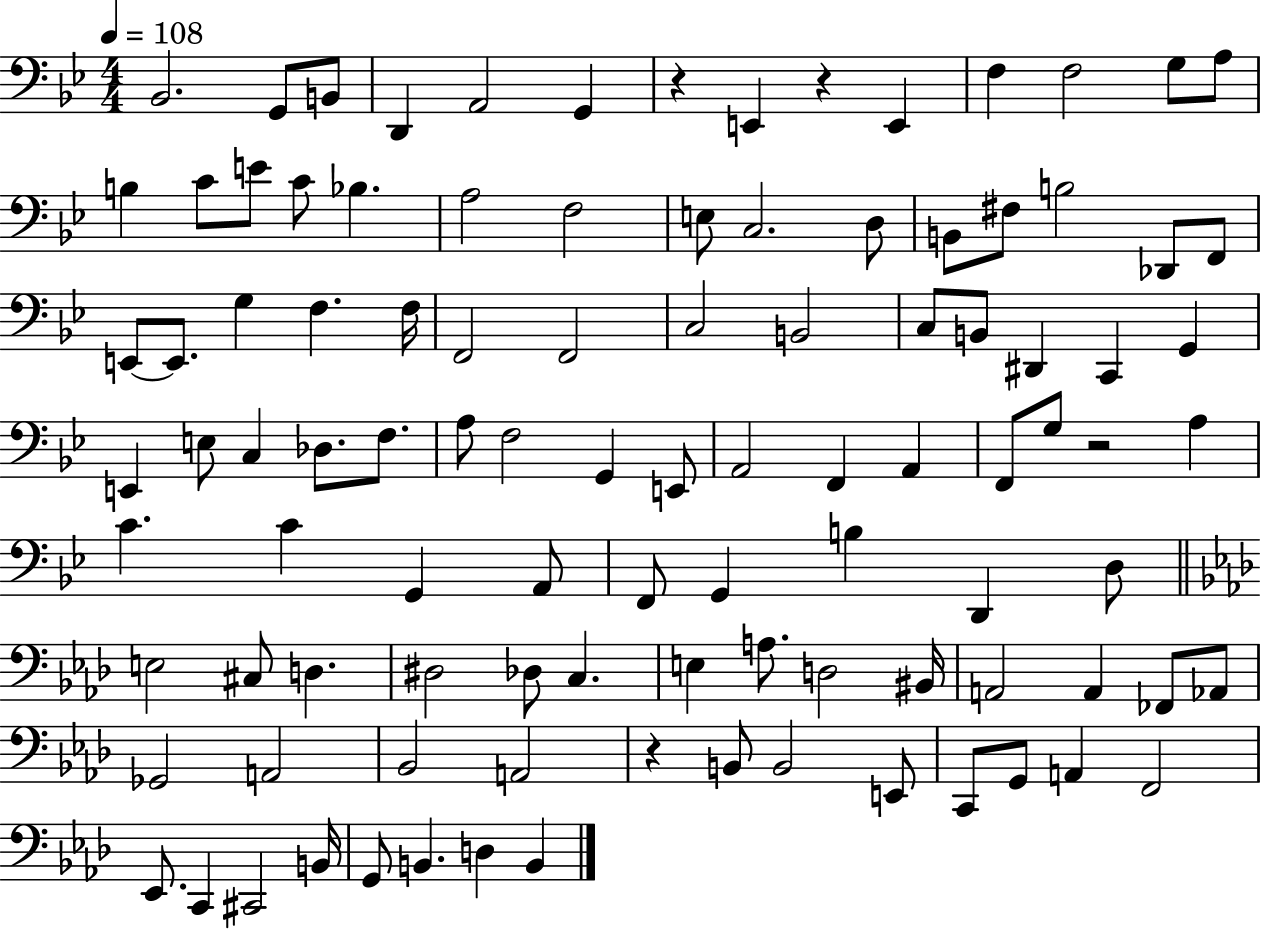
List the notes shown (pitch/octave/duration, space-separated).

Bb2/h. G2/e B2/e D2/q A2/h G2/q R/q E2/q R/q E2/q F3/q F3/h G3/e A3/e B3/q C4/e E4/e C4/e Bb3/q. A3/h F3/h E3/e C3/h. D3/e B2/e F#3/e B3/h Db2/e F2/e E2/e E2/e. G3/q F3/q. F3/s F2/h F2/h C3/h B2/h C3/e B2/e D#2/q C2/q G2/q E2/q E3/e C3/q Db3/e. F3/e. A3/e F3/h G2/q E2/e A2/h F2/q A2/q F2/e G3/e R/h A3/q C4/q. C4/q G2/q A2/e F2/e G2/q B3/q D2/q D3/e E3/h C#3/e D3/q. D#3/h Db3/e C3/q. E3/q A3/e. D3/h B#2/s A2/h A2/q Fb2/e Ab2/e Gb2/h A2/h Bb2/h A2/h R/q B2/e B2/h E2/e C2/e G2/e A2/q F2/h Eb2/e. C2/q C#2/h B2/s G2/e B2/q. D3/q B2/q